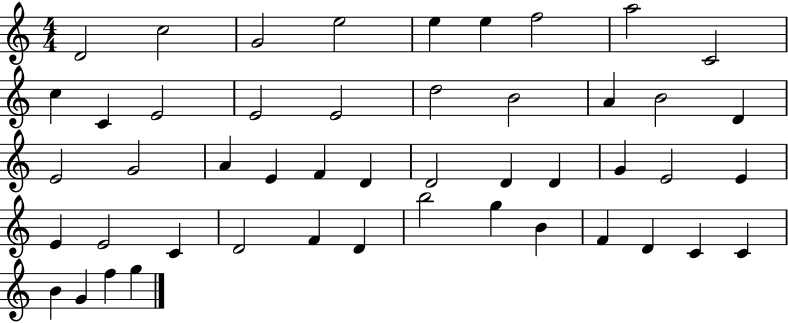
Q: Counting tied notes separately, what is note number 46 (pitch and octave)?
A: G4